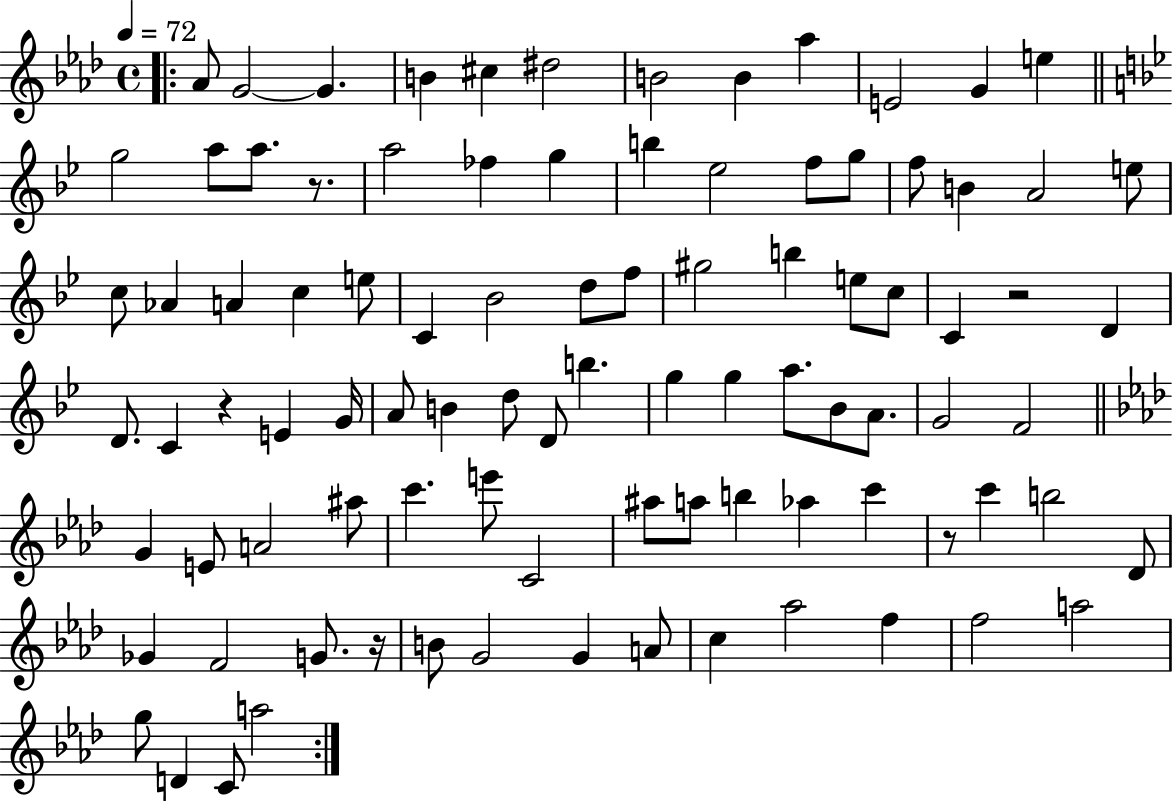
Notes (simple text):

Ab4/e G4/h G4/q. B4/q C#5/q D#5/h B4/h B4/q Ab5/q E4/h G4/q E5/q G5/h A5/e A5/e. R/e. A5/h Fb5/q G5/q B5/q Eb5/h F5/e G5/e F5/e B4/q A4/h E5/e C5/e Ab4/q A4/q C5/q E5/e C4/q Bb4/h D5/e F5/e G#5/h B5/q E5/e C5/e C4/q R/h D4/q D4/e. C4/q R/q E4/q G4/s A4/e B4/q D5/e D4/e B5/q. G5/q G5/q A5/e. Bb4/e A4/e. G4/h F4/h G4/q E4/e A4/h A#5/e C6/q. E6/e C4/h A#5/e A5/e B5/q Ab5/q C6/q R/e C6/q B5/h Db4/e Gb4/q F4/h G4/e. R/s B4/e G4/h G4/q A4/e C5/q Ab5/h F5/q F5/h A5/h G5/e D4/q C4/e A5/h